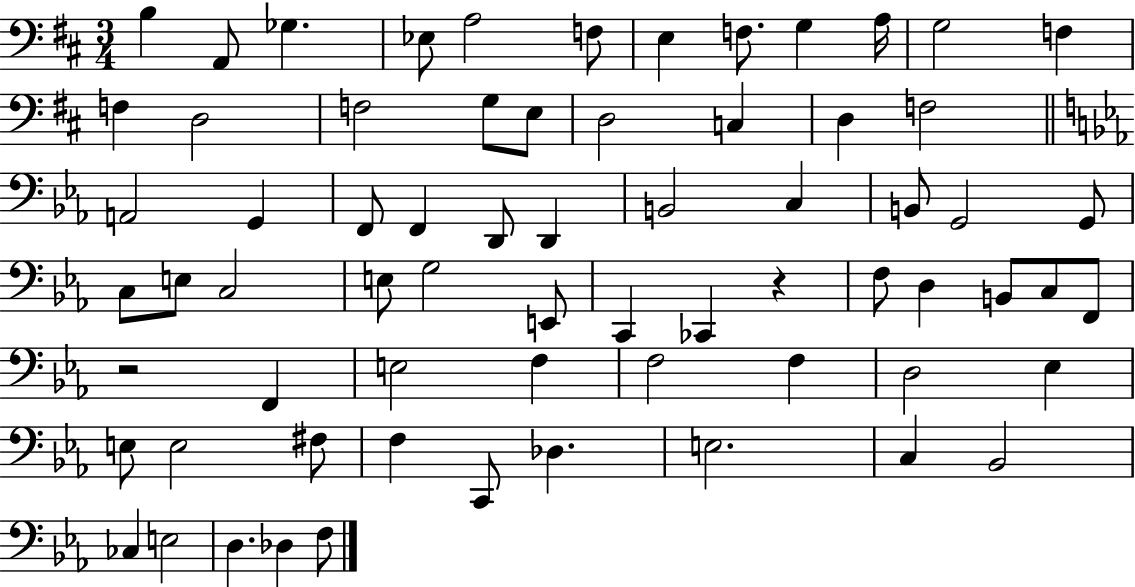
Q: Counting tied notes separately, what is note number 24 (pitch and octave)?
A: F2